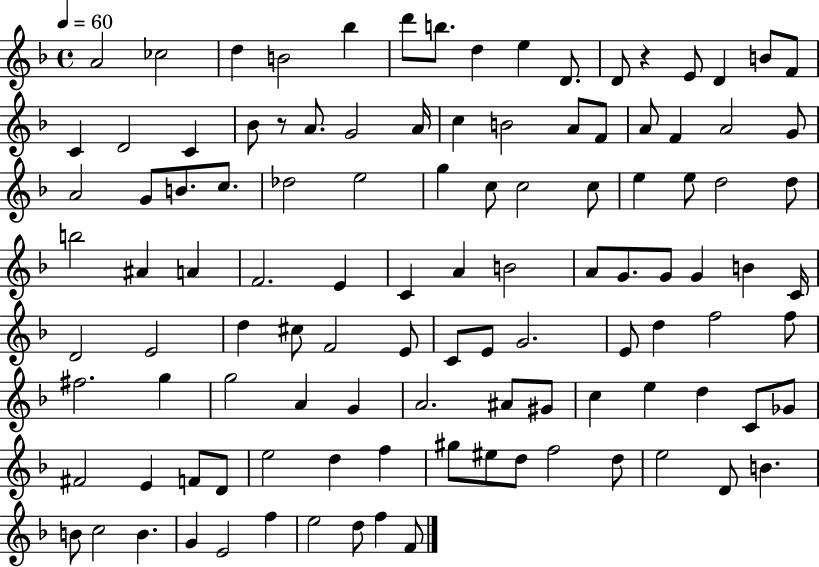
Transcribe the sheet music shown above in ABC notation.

X:1
T:
M:C
L:1/8
Q:1/4=60
K:F
A4 _c4 | d2 =B4 _b2 | d' =b3/2 d2 e2 D3/2 | D z2 E D2 =B F |
C2 D4 C2 | B z A3/2 G4 A/2 | c2 =B4 A F | A F2 A4 G |
A4 G =B3/2 c3/2 | _d4 e4 | g2 c c4 c | e2 e d4 d |
=b4 ^A2 =A2 | F6 E2 | C2 A2 =B4 | A G3/2 G G2 =B2 C/2 |
D4 E4 | d2 ^c F4 E | C E G6 | E d2 f4 f |
^f6 g2 | g4 A2 G2 | A6 ^A ^G | c2 e2 d2 C _G |
^F4 E2 =F D | e4 d2 f2 | ^g ^e d f4 d | e4 D =B3 |
=B c4 =B3 | G2 E4 f2 | e4 d f2 F |]